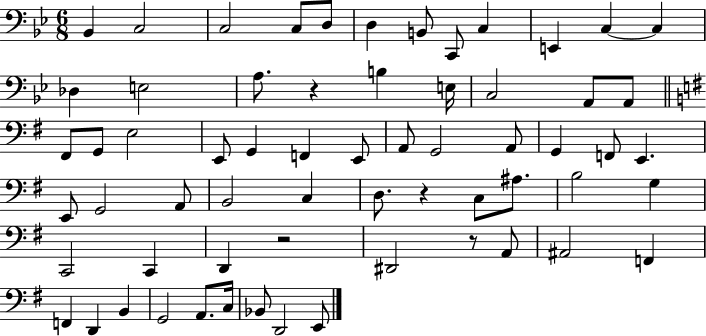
X:1
T:
M:6/8
L:1/8
K:Bb clef=bass
B,,2 C,4 | C,4 C, D, | D,2 =B,, C,, C,2 | =E,,2 C,2- C,2 |
_D,2 =E,4 | A,3/2 z2 =B,2 =E,/2 | C,4 A,, A,, ||
K:Em clef=bass
F,, G,, E,4 | E,, G,,2 =F,,2 E,, | A,, G,,4 A,, | G,,2 =F,, E,,3 |
E,, G,,4 A,, | B,,4 C,2 | D,3/2 z2 C, ^A,3/2 | B,4 G,2 |
C,,4 C,,2 | D,,2 z4 | ^D,,4 z A,, | ^A,,4 =F,,2 |
=F,,2 D,,2 B,,2 | G,,4 A,,3/2 C,/2 | _B,, D,,4 E,, |]